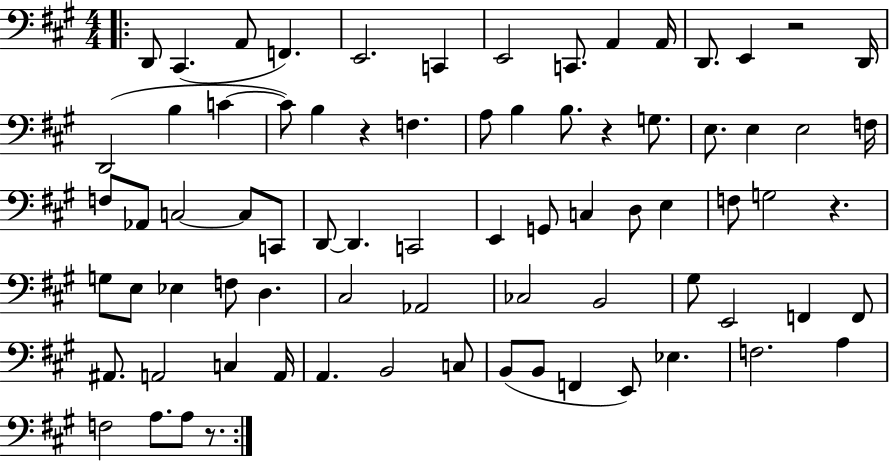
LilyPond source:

{
  \clef bass
  \numericTimeSignature
  \time 4/4
  \key a \major
  \repeat volta 2 { \bar ".|:" d,8 cis,4.( a,8 f,4.) | e,2. c,4 | e,2 c,8. a,4 a,16 | d,8. e,4 r2 d,16 | \break d,2( b4 c'4~ | c'8) b4 r4 f4. | a8 b4 b8. r4 g8. | e8. e4 e2 f16 | \break f8 aes,8 c2~ c8 c,8 | d,8~ d,4. c,2 | e,4 g,8 c4 d8 e4 | f8 g2 r4. | \break g8 e8 ees4 f8 d4. | cis2 aes,2 | ces2 b,2 | gis8 e,2 f,4 f,8 | \break ais,8. a,2 c4 a,16 | a,4. b,2 c8 | b,8( b,8 f,4 e,8) ees4. | f2. a4 | \break f2 a8. a8 r8. | }
}